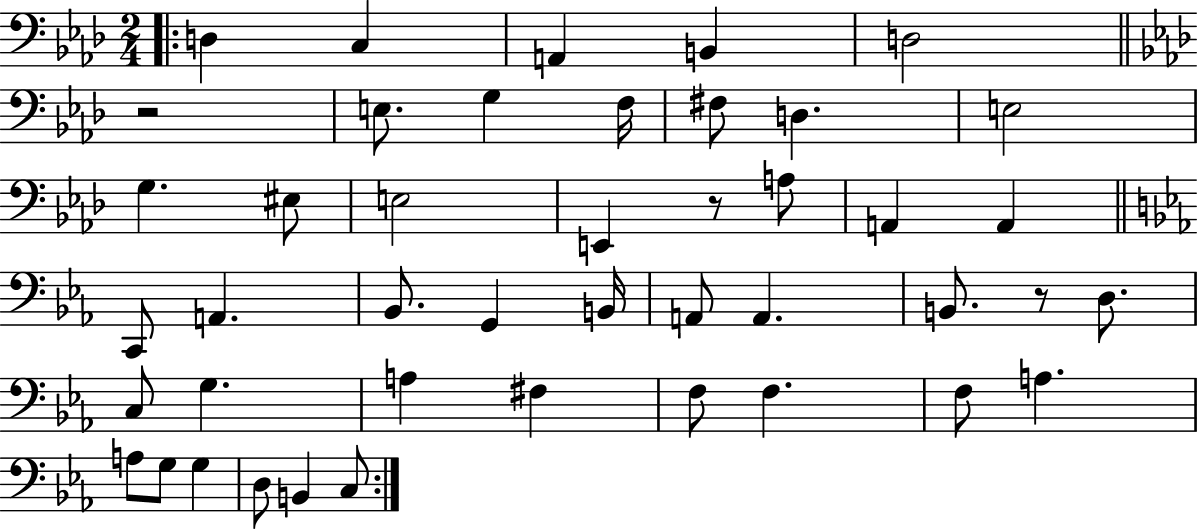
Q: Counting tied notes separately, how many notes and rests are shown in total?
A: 44